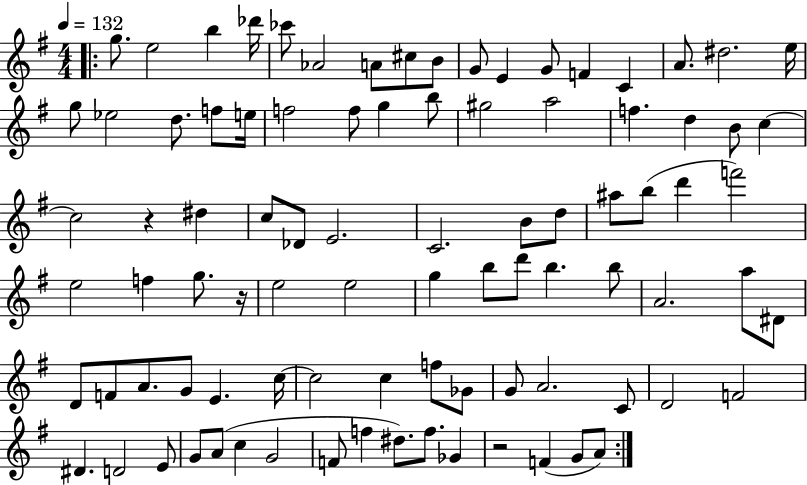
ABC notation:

X:1
T:
M:4/4
L:1/8
Q:1/4=132
K:G
|: g3/2 e4 b2 _d'/2 | _c' _A4 =A ^c B | G E2 G =F2 C2 | A3/2 ^d6 e/2 |
g _e4 d3/2 =f =e/2 | =f4 =f g2 b | ^g4 a4 | =f3 d2 B c2- |
c4 z2 ^d2 | c _D E6 | C6 B d | ^a (b d'2 =f'4) |
e4 =f2 g3/2 z/2 | e4 e4 | g2 b d' b3 b | A6 a ^D |
D =F A3/2 G E3 c/2- | c4 c2 =f _G | G A6 C | D4 =F4 |
^D3 =D4 E | G (A c2 G4 | =F =f2 ^d3/2) =f3/2 _G2 | z4 (=F2 G A) :|